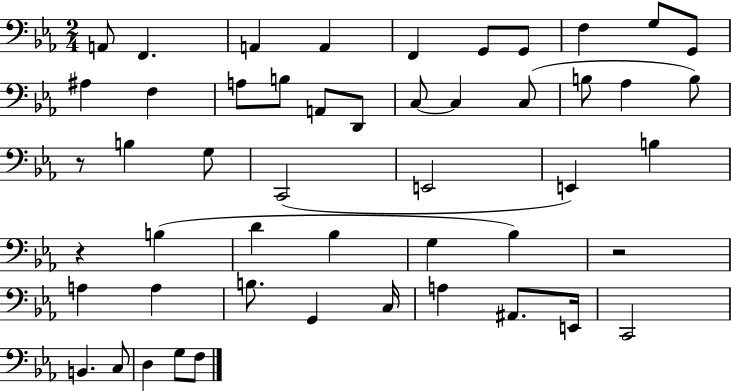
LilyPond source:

{
  \clef bass
  \numericTimeSignature
  \time 2/4
  \key ees \major
  a,8 f,4. | a,4 a,4 | f,4 g,8 g,8 | f4 g8 g,8 | \break ais4 f4 | a8 b8 a,8 d,8 | c8~ c4 c8( | b8 aes4 b8) | \break r8 b4 g8 | c,2( | e,2 | e,4) b4 | \break r4 b4( | d'4 bes4 | g4 bes4) | r2 | \break a4 a4 | b8. g,4 c16 | a4 ais,8. e,16 | c,2 | \break b,4. c8 | d4 g8 f8 | \bar "|."
}